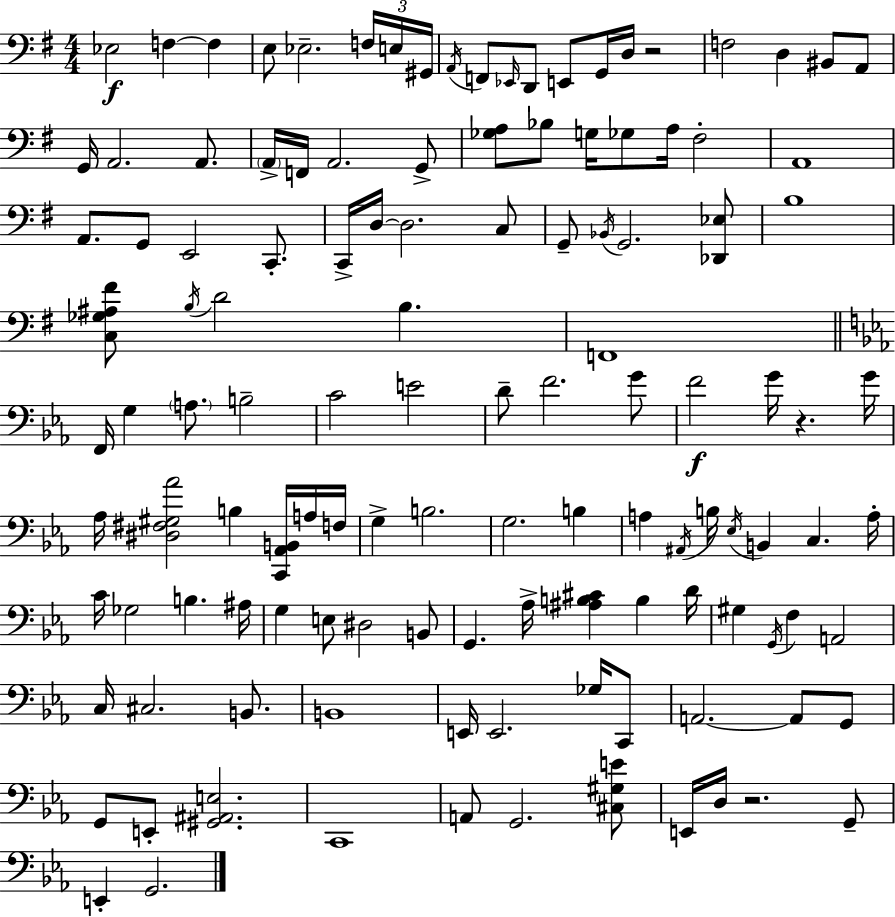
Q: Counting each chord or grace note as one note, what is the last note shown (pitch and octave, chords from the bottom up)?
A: G2